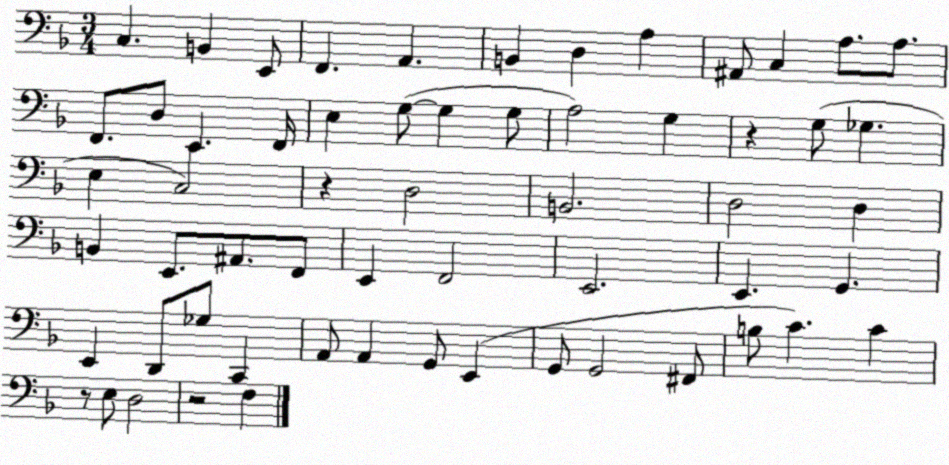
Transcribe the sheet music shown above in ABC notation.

X:1
T:
M:3/4
L:1/8
K:F clef=bass
C,3 =B,,2 E,, | F,,3 A,,3 | =B,,2 D,2 A,2 | ^A,, C,2 =A,3/2 =A,3/2 |
F,,3/2 D, E,,3 F,,/2 | E,2 (G,- G,2 G, | A,4) G,2 | z2 (G, _G,3 |
E,2 C,4) | z2 D,4 | =B,,6 | D,4 D,2 |
=B,,2 E,,3/2 ^A,,3/2 F,, | E,,2 F,,4 | E,,6 | E,,3 G,,3 |
E,,2 D,, _G, C,,2 | A,, A,,2 G,, (E,,2 | G,, G,,4 ^F,, | =B, C3) C2 |
z E, D,4 | z4 F,2 |]